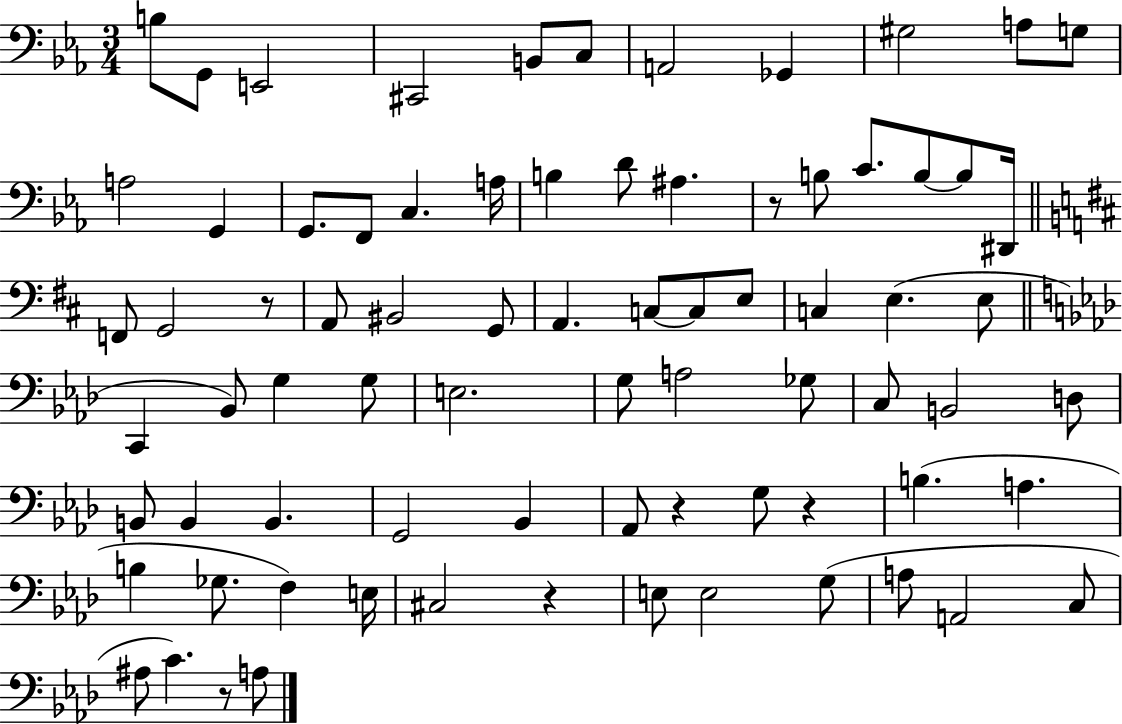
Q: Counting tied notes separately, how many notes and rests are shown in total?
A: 77